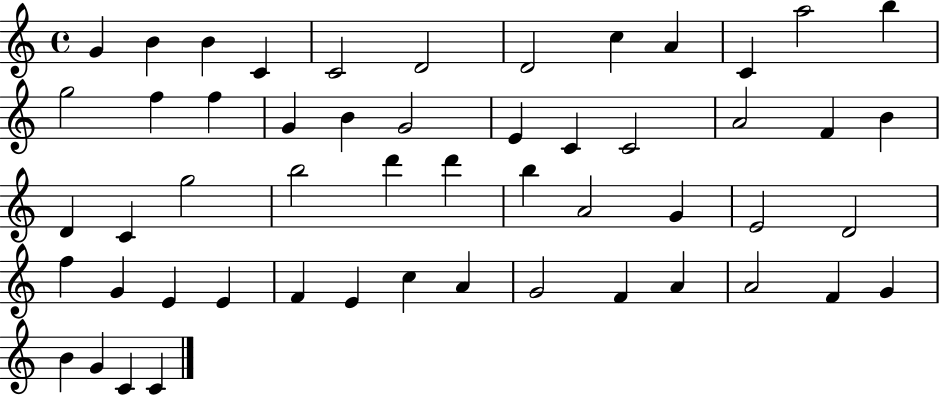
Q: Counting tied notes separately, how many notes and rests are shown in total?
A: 53